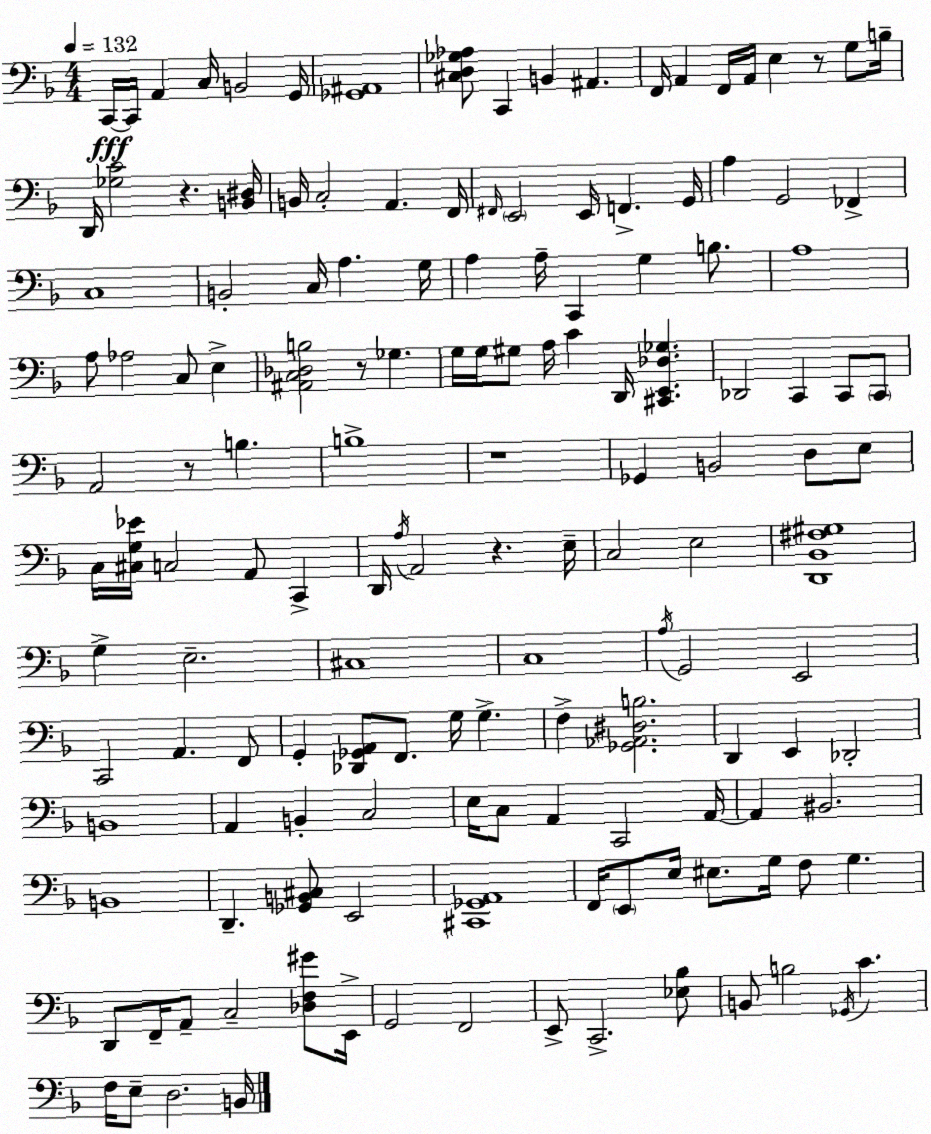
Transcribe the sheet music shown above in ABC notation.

X:1
T:
M:4/4
L:1/8
Q:1/4=132
K:F clef=bass
!fff!C,,/2- C,,/2 A,,2 C,/2 =B,,4 G,,/2 | [_G,,^A,,]8 | [^C,D,_G,_A,] =C,,2 =B,,2 ^A,,3 | F,,/2 A,,2 F,,/2 A,,/2 E,2 z G, !tenuto!=B,/2 |
D,,/2 [_G,C]4 z3 [=B,,^D,]/2 | =B,,/2 .C,4 A,,3 F,,/2 | {^F,,/2} E,,4 E,,/2 !accent!=F,,3 G,,/2 | A,2 G,,4 !accent!_F,,2 |
C,8 | .=B,,4 C,/2 A,3 G,/2 | A,2 !tenuto!A,/2 C,,2 G,2 =B,3/2 | A,8 |
A, _A,4 C, !accent!E,2 | [^A,,C,_D,=B,]4 z _G,3 | G,/2 G,/2 ^G, A,/2 C2 D,,/2 [^C,,E,,_D,_G,]3 | _D,,4 C,,2 C,, C,, |
A,,4 z =B,3 | !accent!=B,8 | z8 | _G,,2 =B,,4 D, E, |
C,/2 [^C,G,_E]/2 =C,4 A,, !accent!=C,,2 | D,,/2 {/A,/2} A,,4 z3 !tenuto!E,/2 | C,4 E,4 | [D,,B,,^F,^G,]8 |
!accent!G,2 !tenuto!E,6 | ^C,8 | C,8 | {/A,/2} G,,4 E,,4 |
C,,4 A,,3 F,, | .G,,2 [_D,,_G,,A,,] F,,3/2 =G,/2 !accent!=G,3 | !accent!F,2 [_G,,_A,,^D,=B,]6 | D,,2 E,,2 ._D,,4 |
=B,,8 | A,,2 .=B,,2 C,4 | E,/2 C, A,,2 C,,4 A,,/2- | A,,2 ^B,,6 |
=B,,8 | !tenuto!D,,3 [_G,,=B,,^C,] E,,4 | [^C,,_G,,A,,]8 | F,,/2 E,, E,/2 ^E,3/2 G,/2 F, G,3 |
D,, !tenuto!F,,/2 !tenuto!A,, !tenuto!C,4 [_D,F,^G] !accent!E,,/2 | G,,4 F,,4 | !accent!E,, !accent!C,,6 [_E,B,] | =B,, =B,4 {/_G,,/2} C3 |
F,/2 !tenuto!E, D,6 =B,,/2 |]